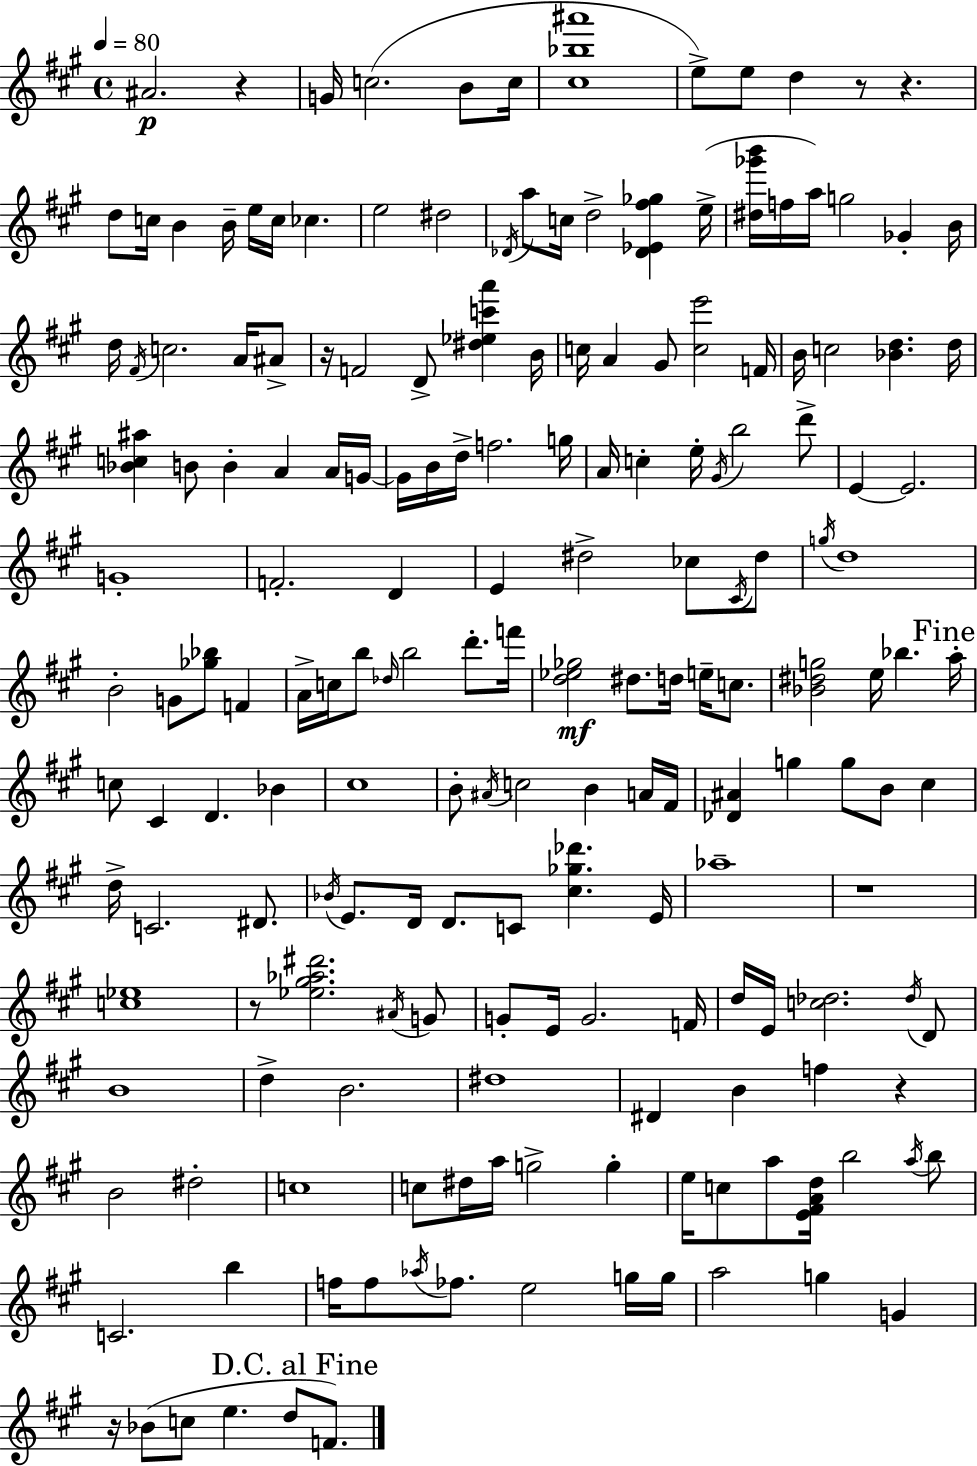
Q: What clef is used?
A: treble